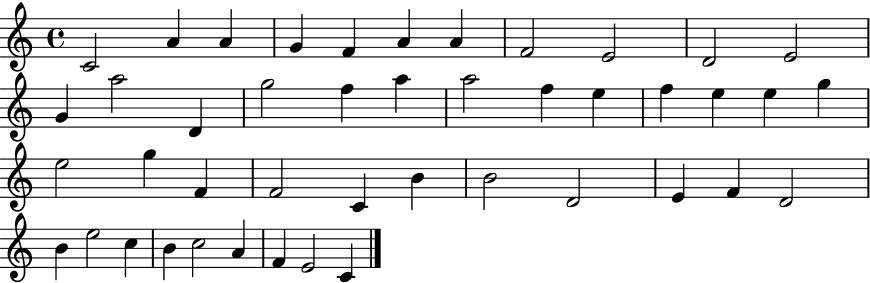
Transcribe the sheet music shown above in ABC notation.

X:1
T:
M:C
L:1/8
K:C
C4 A2 A2 | G2 F2 A2 A2 | F4 E4 | D4 E4 |
G2 a4 D2 | g4 f2 a2 | a4 f2 e2 | f2 e2 e2 g2 |
e4 g2 F2 | F4 C2 B2 | B4 D4 | E2 F2 D4 |
B2 e4 c2 | B2 c4 A2 | F2 E4 C2 |]